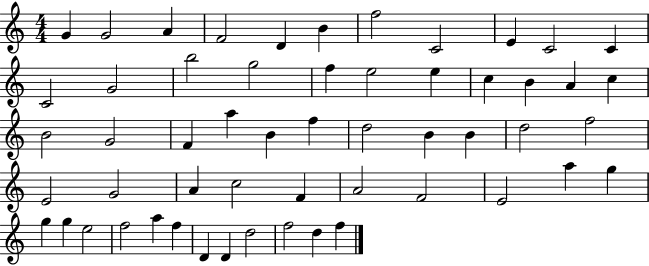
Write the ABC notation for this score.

X:1
T:
M:4/4
L:1/8
K:C
G2 G4 A2 | F4 D2 B2 | f4 C4 | E2 C4 C2 |
C4 G4 | b4 g4 | f2 e4 e2 | c2 B2 A2 c2 |
B4 G4 | F2 a2 B2 f2 | d4 B2 B2 | d4 f4 |
E4 G4 | A2 c4 F2 | A4 F4 | E4 a2 g2 |
g2 g2 e4 | f4 a2 f2 | D2 D2 d4 | f4 d2 f2 |]